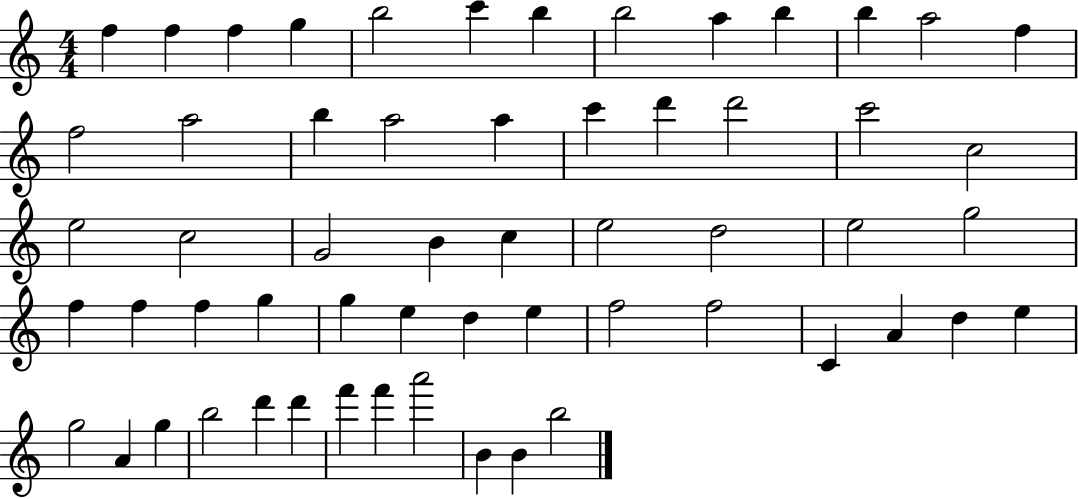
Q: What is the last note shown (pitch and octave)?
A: B5